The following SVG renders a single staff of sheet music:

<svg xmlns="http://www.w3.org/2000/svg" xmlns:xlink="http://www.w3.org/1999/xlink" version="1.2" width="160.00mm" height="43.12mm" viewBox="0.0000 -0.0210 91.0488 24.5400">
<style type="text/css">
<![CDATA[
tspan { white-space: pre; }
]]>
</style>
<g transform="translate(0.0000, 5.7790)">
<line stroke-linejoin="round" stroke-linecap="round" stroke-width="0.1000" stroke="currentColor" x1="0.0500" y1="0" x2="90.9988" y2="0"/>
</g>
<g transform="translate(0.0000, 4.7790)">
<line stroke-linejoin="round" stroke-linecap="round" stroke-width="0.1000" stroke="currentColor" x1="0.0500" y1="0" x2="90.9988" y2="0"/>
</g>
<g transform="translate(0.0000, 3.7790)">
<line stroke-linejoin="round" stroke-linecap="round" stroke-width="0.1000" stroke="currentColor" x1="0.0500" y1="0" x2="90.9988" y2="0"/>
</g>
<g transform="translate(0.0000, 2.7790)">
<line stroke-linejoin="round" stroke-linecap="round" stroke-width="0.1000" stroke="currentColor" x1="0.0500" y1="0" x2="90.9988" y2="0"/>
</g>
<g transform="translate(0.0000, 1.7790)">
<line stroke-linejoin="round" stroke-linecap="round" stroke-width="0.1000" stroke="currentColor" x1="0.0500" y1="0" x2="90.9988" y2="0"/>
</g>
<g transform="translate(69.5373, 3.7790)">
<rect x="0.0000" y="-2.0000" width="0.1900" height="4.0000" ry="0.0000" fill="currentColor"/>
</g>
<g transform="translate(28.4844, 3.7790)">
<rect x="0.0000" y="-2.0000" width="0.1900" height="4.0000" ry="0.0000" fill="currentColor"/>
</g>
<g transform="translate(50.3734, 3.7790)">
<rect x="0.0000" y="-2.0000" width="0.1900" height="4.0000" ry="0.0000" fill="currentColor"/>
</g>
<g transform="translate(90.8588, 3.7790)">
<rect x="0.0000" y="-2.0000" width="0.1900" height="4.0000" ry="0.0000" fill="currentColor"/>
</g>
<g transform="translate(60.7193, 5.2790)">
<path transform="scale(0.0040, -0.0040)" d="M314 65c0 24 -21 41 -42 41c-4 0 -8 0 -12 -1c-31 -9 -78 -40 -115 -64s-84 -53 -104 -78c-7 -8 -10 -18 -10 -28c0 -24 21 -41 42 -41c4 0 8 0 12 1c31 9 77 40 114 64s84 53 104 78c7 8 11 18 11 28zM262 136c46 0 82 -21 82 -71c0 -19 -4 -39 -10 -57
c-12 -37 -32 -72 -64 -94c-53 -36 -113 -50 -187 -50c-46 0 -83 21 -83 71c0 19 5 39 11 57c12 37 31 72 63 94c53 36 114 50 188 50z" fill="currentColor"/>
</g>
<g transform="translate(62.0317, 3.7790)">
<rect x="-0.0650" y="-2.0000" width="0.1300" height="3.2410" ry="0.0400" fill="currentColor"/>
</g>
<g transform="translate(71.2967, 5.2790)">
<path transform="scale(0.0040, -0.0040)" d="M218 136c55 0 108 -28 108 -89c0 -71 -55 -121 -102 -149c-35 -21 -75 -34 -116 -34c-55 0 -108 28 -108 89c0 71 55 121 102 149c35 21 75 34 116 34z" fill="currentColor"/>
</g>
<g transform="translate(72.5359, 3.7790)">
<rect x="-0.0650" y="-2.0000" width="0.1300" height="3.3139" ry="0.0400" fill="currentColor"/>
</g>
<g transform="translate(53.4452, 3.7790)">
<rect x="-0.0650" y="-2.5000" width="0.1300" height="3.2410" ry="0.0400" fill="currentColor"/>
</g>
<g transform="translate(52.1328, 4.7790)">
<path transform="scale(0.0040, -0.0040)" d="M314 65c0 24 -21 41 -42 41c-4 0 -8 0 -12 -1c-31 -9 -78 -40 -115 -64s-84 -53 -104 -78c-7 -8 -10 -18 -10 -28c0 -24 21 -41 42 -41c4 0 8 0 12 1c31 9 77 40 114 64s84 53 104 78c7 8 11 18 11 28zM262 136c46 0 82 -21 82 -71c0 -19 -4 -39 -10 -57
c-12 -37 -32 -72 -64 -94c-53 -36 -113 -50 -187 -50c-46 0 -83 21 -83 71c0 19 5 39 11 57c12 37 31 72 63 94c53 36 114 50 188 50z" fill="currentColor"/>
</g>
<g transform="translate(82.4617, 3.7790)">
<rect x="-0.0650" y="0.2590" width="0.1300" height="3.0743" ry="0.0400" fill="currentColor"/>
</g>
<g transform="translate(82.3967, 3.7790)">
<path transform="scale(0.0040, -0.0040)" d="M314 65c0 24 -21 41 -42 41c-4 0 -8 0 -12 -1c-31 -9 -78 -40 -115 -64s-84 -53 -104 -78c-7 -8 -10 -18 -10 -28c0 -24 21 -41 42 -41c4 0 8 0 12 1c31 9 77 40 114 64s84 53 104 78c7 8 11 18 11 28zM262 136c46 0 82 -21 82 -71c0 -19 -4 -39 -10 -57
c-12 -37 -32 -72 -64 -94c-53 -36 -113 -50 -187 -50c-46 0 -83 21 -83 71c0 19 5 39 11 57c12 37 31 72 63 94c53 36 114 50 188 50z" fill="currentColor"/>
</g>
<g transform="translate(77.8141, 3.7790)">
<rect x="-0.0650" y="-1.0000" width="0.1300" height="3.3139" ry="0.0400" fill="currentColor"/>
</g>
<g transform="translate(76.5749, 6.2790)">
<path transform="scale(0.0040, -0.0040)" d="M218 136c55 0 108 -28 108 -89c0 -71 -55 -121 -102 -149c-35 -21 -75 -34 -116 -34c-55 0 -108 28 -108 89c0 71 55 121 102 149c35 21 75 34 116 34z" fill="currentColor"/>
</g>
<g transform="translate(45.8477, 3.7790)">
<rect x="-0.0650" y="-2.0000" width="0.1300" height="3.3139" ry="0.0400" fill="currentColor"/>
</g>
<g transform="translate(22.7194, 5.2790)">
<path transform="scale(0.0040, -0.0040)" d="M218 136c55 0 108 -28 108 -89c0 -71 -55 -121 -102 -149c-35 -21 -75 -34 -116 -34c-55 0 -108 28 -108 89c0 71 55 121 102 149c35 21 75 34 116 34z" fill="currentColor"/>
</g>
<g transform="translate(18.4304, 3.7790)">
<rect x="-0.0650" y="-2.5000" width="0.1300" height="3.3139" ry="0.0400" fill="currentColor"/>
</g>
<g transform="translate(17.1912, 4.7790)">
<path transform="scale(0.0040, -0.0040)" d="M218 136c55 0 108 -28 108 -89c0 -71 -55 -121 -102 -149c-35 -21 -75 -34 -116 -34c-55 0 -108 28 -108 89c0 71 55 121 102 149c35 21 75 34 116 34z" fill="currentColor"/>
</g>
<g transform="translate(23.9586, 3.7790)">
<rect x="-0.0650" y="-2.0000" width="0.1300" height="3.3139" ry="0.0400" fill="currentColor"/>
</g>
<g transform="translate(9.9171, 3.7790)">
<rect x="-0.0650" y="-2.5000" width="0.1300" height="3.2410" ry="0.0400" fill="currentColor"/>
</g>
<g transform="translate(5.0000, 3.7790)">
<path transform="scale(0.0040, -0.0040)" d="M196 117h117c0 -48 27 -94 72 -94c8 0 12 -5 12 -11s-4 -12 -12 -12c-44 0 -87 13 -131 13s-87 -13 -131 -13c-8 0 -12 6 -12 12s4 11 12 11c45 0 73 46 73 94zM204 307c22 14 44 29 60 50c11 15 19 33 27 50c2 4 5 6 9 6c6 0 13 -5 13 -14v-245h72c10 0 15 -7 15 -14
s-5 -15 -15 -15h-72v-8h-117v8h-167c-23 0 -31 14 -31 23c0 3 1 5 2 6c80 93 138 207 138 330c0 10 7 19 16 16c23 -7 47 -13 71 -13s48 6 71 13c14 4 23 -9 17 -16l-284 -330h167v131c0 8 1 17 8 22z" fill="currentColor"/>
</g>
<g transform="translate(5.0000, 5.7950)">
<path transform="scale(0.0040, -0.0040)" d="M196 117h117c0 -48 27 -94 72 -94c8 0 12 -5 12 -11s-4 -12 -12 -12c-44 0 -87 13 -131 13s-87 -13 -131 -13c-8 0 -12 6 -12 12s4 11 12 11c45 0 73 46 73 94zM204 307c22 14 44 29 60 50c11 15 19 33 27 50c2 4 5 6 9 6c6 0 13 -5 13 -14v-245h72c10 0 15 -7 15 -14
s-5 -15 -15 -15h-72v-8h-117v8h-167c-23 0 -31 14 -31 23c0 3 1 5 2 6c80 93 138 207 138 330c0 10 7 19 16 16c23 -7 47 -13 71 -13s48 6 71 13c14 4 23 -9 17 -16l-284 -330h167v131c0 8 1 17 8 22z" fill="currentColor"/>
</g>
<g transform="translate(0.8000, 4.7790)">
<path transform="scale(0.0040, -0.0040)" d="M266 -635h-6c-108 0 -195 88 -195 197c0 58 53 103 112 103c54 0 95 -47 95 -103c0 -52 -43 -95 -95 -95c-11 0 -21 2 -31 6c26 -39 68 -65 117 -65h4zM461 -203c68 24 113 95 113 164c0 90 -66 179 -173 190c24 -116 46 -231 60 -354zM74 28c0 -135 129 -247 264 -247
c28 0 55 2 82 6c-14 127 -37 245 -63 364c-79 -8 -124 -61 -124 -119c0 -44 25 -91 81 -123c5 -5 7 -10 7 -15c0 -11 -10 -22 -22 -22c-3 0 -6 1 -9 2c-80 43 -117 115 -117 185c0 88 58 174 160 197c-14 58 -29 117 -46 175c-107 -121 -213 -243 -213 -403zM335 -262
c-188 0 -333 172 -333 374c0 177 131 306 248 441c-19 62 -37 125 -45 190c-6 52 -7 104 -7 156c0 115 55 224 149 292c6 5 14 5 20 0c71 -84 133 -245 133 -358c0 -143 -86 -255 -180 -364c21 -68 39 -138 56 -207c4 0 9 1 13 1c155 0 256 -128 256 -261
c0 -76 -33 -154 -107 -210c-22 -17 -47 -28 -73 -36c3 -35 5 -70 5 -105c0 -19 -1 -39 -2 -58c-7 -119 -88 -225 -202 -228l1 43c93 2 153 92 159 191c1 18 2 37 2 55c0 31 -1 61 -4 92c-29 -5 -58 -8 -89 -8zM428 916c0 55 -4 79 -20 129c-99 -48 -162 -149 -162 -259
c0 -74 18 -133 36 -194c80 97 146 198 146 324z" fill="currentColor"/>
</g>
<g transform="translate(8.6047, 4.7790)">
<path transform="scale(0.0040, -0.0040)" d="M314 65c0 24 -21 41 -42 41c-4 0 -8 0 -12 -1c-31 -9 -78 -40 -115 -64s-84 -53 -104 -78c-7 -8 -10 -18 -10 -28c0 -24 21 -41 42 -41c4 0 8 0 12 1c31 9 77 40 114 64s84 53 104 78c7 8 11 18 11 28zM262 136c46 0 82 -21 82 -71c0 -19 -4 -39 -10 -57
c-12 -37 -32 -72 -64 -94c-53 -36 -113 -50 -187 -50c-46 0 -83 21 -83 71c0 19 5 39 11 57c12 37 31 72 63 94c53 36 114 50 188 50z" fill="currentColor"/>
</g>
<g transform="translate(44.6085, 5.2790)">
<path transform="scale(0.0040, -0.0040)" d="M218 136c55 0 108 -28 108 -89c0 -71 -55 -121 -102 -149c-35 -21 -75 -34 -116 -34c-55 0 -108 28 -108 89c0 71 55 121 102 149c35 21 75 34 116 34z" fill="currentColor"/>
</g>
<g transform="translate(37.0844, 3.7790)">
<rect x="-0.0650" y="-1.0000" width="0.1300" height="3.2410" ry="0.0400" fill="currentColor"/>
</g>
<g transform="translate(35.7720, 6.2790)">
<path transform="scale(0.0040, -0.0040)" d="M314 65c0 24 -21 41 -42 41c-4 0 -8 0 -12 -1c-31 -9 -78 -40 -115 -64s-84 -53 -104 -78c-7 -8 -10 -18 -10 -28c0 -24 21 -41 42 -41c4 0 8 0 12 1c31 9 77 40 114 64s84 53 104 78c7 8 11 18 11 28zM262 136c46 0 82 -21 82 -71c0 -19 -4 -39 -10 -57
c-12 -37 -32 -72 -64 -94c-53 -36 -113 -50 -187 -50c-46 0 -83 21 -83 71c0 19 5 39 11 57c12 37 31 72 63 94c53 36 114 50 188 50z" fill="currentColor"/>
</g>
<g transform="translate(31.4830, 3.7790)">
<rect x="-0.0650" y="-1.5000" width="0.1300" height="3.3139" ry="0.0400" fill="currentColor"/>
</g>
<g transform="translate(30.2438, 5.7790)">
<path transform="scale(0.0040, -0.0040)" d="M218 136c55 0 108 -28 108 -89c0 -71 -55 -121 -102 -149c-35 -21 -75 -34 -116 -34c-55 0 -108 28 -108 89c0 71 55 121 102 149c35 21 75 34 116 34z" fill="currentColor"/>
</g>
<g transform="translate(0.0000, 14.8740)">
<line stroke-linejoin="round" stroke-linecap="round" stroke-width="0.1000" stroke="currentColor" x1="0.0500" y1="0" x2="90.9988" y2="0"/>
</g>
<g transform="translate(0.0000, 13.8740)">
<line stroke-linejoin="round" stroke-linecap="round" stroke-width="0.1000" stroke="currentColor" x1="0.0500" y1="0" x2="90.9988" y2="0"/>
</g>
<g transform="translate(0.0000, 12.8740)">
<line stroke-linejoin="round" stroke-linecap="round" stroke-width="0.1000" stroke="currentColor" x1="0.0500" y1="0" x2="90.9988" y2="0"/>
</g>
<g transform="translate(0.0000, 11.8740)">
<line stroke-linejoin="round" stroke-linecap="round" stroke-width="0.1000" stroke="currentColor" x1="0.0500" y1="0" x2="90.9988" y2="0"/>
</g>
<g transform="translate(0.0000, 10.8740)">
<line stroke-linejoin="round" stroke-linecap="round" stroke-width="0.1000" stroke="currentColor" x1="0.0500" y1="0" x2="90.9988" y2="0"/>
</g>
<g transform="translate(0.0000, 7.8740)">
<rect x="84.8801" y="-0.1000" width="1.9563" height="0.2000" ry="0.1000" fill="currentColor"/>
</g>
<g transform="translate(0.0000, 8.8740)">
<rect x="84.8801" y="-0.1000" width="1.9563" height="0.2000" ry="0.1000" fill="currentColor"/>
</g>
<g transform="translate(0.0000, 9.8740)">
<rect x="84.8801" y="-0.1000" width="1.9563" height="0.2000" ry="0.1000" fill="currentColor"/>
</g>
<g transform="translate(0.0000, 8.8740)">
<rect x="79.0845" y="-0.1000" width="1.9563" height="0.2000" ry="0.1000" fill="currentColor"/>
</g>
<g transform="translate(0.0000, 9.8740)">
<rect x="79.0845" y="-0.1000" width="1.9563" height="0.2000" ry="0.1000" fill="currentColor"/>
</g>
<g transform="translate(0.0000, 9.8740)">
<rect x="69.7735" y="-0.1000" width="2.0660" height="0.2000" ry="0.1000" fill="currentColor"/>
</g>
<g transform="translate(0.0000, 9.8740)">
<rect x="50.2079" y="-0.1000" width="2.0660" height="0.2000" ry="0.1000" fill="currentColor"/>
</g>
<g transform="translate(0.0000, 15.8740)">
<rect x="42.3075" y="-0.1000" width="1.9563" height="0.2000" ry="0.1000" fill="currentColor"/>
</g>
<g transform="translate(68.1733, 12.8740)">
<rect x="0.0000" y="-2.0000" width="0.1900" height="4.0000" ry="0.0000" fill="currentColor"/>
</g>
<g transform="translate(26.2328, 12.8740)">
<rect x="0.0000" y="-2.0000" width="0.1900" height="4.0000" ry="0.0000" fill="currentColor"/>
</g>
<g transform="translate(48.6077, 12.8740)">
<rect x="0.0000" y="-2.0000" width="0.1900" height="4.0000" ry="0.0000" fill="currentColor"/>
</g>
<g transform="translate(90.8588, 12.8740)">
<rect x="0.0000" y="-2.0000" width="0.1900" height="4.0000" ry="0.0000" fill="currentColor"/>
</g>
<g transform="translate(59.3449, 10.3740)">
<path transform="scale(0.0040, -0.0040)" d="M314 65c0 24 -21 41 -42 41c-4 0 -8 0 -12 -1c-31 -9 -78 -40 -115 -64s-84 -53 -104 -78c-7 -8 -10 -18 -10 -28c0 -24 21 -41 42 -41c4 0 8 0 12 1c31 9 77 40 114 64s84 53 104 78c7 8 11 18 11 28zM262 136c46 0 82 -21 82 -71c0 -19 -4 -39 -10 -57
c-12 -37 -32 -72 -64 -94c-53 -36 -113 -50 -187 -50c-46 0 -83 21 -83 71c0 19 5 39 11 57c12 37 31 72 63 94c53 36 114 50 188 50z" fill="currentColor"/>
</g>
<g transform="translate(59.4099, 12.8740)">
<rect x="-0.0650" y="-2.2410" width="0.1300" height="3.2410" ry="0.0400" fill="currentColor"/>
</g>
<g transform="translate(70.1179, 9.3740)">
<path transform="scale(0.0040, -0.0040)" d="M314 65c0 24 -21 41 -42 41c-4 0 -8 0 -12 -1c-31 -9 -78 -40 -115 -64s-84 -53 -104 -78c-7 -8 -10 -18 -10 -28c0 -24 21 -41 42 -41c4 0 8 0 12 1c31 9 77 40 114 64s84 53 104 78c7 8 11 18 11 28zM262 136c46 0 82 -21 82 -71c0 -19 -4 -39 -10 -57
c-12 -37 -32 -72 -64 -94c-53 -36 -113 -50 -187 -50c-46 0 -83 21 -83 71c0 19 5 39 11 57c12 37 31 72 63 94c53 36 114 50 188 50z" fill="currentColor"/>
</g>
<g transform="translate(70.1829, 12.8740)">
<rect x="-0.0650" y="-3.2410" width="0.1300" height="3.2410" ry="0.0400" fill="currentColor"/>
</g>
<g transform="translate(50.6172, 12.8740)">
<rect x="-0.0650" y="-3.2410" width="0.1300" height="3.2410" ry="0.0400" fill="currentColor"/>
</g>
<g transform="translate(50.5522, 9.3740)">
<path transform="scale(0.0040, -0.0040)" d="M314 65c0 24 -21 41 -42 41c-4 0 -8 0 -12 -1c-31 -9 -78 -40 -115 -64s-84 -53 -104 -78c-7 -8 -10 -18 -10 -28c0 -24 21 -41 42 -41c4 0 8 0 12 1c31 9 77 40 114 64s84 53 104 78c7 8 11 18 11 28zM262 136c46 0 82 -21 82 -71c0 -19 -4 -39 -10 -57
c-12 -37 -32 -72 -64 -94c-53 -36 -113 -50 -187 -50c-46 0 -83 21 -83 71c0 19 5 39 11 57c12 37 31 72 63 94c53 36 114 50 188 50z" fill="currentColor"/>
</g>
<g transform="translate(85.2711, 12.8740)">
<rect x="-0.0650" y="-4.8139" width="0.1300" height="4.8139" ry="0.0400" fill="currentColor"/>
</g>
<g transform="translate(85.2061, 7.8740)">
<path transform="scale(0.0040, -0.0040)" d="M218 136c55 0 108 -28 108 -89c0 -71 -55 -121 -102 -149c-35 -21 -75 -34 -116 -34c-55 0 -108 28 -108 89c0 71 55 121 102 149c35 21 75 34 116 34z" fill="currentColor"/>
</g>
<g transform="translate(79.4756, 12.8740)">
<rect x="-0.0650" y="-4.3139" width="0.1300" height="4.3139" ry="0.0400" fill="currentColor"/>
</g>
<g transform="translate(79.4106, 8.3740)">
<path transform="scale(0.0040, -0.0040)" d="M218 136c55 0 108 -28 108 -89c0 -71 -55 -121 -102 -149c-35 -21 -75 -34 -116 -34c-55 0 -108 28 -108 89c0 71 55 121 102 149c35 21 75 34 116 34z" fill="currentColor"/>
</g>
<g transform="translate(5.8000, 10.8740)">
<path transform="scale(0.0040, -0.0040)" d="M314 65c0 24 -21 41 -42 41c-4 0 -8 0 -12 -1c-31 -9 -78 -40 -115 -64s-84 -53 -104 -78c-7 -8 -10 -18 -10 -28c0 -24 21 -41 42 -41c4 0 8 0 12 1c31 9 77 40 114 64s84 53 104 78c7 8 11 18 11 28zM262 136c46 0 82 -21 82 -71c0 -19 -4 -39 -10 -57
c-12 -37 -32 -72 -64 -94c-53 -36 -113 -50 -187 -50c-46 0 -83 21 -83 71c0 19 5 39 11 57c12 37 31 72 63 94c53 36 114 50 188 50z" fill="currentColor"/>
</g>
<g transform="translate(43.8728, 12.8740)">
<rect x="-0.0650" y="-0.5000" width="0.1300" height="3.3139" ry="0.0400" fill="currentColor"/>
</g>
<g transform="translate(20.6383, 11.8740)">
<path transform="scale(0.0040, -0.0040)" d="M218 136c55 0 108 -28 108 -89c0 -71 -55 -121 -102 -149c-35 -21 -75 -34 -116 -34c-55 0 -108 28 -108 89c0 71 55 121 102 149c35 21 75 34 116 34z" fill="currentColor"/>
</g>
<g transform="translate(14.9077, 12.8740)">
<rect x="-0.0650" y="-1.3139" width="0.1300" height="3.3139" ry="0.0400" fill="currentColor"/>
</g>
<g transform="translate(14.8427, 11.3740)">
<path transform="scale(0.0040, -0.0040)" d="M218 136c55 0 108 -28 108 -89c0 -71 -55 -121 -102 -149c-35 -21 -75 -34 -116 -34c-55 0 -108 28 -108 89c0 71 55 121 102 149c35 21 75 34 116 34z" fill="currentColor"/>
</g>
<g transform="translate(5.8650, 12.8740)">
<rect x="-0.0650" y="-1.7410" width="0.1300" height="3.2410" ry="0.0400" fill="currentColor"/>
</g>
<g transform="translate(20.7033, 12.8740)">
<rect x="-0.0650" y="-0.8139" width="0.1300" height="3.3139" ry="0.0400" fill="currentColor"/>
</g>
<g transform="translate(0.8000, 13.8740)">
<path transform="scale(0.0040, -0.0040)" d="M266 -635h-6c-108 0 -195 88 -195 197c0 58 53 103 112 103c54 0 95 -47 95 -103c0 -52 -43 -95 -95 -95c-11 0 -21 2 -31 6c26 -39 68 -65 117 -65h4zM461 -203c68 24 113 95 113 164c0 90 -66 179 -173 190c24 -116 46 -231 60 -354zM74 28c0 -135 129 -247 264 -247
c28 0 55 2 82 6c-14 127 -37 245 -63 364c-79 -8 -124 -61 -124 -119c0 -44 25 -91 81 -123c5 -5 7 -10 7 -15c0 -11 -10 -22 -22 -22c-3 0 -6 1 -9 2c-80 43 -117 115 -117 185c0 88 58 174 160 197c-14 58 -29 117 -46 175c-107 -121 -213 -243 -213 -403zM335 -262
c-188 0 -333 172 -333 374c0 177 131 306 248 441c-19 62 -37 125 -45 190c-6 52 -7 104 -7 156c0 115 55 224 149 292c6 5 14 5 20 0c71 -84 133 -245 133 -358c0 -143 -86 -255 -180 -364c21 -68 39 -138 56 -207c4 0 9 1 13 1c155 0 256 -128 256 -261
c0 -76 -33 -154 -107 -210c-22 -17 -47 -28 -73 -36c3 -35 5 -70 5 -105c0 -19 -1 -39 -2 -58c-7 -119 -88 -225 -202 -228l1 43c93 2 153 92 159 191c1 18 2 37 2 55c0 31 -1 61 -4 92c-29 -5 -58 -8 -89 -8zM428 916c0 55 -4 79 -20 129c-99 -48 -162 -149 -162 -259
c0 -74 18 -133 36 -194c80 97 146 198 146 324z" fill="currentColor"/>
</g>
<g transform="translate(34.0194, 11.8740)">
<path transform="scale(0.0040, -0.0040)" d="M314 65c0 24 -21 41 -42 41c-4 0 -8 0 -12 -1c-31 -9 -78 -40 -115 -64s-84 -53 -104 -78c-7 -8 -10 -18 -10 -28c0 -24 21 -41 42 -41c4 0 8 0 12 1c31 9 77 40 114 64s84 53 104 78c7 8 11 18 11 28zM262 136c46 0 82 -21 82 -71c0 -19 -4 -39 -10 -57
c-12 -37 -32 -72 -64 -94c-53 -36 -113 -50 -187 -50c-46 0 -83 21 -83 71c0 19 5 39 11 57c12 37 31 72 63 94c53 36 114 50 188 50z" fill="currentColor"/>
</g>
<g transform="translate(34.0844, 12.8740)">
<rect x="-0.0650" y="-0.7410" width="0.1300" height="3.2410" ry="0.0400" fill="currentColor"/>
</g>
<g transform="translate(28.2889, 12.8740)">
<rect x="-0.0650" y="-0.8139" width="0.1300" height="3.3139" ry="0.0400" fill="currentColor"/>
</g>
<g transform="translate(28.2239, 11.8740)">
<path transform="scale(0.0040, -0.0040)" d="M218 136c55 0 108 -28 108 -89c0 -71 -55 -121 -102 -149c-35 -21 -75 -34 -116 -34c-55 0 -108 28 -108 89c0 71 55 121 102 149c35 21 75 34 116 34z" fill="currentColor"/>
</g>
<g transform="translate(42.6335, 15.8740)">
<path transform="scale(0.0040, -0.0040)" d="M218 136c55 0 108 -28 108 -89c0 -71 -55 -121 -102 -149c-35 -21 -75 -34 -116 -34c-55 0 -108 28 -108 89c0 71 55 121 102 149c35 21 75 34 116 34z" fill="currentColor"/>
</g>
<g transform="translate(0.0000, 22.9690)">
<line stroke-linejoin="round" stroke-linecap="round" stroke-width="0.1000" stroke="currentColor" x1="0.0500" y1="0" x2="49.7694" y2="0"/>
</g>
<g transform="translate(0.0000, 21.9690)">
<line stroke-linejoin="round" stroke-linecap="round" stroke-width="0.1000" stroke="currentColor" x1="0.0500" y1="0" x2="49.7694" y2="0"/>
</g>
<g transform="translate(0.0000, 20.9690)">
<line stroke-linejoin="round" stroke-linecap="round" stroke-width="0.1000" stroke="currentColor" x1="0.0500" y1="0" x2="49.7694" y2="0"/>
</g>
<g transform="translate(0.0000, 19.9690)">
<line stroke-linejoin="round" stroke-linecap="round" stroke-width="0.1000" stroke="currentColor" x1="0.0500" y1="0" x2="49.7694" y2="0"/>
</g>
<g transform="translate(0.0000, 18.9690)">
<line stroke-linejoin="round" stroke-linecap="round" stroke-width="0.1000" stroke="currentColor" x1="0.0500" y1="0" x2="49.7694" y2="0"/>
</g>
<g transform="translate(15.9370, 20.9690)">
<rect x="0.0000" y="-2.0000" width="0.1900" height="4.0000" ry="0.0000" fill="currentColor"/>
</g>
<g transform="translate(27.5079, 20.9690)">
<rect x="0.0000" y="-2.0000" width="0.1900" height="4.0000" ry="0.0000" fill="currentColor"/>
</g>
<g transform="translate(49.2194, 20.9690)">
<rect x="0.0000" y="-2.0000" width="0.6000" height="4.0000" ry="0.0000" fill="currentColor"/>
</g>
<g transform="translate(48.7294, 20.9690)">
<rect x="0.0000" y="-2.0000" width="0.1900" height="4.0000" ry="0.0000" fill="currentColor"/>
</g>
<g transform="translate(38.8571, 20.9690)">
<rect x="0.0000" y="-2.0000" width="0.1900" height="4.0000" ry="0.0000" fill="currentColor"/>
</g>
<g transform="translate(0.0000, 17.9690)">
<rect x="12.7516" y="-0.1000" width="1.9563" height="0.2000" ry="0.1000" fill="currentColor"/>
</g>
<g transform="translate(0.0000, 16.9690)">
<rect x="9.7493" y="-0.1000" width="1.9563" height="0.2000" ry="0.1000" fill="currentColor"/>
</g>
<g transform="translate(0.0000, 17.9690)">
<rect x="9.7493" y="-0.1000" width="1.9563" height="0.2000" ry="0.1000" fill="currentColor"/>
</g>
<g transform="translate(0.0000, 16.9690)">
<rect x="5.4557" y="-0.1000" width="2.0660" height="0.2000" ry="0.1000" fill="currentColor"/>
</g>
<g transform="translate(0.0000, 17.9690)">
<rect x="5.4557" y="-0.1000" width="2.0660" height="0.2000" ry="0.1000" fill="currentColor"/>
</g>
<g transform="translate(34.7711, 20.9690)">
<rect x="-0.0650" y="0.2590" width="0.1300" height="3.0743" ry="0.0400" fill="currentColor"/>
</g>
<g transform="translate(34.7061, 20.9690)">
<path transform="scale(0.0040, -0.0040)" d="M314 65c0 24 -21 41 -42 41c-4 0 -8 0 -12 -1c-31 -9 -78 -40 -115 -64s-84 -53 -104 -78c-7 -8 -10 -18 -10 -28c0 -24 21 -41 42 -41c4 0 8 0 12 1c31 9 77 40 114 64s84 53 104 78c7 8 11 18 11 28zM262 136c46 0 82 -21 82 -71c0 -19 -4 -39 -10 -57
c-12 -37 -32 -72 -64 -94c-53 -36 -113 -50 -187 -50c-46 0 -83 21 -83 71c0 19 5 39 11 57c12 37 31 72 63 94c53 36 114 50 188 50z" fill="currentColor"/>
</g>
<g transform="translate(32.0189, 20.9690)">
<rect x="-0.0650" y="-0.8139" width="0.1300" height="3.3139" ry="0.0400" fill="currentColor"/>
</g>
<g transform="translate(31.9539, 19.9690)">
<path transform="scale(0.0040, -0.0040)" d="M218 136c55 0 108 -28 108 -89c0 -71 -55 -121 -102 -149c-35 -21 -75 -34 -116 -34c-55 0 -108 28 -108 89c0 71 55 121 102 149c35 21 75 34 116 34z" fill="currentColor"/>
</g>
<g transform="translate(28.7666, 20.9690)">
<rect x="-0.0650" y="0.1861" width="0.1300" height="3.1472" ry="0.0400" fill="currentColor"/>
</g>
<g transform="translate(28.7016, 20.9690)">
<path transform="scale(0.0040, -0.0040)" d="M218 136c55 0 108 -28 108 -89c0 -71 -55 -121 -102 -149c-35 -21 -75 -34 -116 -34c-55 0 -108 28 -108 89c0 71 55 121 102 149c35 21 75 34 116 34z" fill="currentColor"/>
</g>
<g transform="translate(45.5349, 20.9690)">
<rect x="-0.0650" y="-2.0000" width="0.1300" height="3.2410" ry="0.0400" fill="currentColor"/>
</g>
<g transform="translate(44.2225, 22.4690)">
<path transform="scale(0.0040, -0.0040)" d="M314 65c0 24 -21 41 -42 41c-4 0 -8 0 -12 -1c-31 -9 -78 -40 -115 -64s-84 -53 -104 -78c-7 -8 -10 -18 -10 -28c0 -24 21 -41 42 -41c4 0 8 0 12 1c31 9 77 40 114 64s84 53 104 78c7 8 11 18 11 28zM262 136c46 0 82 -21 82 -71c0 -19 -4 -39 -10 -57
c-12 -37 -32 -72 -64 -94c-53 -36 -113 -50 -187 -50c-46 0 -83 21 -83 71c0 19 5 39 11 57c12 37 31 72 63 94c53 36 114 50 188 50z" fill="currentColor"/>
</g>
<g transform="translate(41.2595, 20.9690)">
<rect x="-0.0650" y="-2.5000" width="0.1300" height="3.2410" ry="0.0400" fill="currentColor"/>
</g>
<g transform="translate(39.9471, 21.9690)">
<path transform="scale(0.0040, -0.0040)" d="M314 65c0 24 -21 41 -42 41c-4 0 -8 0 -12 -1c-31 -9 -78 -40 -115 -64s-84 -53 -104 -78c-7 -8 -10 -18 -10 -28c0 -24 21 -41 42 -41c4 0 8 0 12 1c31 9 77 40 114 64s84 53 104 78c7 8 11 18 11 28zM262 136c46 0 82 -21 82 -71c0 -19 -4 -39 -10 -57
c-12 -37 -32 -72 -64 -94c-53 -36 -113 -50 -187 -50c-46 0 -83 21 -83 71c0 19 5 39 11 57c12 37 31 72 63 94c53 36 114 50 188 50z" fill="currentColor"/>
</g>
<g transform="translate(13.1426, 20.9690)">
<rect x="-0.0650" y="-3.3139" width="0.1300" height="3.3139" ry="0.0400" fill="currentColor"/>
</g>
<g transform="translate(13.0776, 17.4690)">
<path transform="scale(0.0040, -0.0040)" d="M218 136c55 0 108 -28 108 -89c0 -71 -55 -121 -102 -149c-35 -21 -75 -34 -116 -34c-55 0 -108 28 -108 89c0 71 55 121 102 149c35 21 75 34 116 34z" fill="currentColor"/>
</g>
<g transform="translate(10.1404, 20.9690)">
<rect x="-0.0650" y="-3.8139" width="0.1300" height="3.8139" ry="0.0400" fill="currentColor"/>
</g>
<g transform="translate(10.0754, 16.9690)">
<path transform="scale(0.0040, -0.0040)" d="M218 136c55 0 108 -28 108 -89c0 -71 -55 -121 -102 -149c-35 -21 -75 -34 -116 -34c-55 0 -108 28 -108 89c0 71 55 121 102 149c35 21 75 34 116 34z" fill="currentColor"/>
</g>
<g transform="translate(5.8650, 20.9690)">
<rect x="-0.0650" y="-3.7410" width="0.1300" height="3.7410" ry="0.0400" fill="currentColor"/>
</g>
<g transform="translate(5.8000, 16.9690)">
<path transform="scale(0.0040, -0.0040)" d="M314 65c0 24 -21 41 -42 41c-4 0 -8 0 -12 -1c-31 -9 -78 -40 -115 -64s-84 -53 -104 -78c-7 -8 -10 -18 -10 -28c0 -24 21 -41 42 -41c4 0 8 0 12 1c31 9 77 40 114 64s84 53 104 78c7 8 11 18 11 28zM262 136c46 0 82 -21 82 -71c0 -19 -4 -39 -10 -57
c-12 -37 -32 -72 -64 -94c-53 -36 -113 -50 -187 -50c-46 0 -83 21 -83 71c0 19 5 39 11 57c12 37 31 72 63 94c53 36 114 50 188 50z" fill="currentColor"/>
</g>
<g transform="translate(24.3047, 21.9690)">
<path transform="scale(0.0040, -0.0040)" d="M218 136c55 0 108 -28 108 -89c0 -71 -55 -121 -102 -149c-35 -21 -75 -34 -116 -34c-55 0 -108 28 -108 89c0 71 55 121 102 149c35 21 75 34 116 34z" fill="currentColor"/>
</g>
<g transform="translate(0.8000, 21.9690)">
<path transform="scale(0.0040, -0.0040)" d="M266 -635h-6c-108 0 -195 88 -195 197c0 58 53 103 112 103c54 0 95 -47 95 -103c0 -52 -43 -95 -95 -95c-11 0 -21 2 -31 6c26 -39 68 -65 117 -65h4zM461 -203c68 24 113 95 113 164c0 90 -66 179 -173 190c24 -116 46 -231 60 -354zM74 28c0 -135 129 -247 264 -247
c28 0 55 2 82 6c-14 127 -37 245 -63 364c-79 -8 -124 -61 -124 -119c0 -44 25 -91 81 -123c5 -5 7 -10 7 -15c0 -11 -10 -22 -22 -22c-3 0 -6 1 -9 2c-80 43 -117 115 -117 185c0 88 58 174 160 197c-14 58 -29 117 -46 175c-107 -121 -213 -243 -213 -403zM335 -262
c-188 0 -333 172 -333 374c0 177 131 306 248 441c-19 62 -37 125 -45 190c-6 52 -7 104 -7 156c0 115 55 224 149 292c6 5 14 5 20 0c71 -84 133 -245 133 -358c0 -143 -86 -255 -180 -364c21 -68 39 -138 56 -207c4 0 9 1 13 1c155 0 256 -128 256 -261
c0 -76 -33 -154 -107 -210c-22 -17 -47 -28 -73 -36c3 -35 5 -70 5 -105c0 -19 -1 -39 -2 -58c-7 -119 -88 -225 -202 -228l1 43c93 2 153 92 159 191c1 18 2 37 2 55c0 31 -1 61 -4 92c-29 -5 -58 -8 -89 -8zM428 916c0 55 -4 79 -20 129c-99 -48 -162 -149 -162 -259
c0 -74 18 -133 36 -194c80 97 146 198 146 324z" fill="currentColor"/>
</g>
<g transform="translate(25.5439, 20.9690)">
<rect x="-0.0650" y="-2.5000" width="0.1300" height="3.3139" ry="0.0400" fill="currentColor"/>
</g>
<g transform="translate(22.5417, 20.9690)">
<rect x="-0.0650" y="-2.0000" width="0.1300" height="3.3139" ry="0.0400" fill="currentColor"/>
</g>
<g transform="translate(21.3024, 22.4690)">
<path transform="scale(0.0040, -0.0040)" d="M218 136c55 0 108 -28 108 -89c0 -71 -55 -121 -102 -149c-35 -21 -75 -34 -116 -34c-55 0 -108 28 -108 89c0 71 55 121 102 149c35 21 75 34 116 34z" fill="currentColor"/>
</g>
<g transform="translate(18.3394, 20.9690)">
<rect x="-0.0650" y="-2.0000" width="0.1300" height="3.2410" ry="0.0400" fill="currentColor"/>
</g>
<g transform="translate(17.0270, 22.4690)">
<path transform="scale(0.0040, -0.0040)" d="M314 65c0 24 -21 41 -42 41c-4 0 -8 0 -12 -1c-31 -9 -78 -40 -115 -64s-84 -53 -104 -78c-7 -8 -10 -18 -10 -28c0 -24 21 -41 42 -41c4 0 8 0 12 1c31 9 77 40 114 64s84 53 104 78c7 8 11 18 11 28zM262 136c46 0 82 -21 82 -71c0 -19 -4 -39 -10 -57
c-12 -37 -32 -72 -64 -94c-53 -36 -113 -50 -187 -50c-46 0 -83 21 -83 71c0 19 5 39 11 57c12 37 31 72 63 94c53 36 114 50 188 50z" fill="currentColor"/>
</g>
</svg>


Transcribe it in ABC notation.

X:1
T:
M:4/4
L:1/8
K:C
G4 G2 F2 | E2 D4 F2 | G4 F4 | F2 D2 B4 |
f4 e2 d2 | d2 d4 C2 | b4 g4 | b4 d'2 e'2 |
c'4 c'2 b2 | F4 F2 G2 | B2 d2 B4 | G4 F4 |]